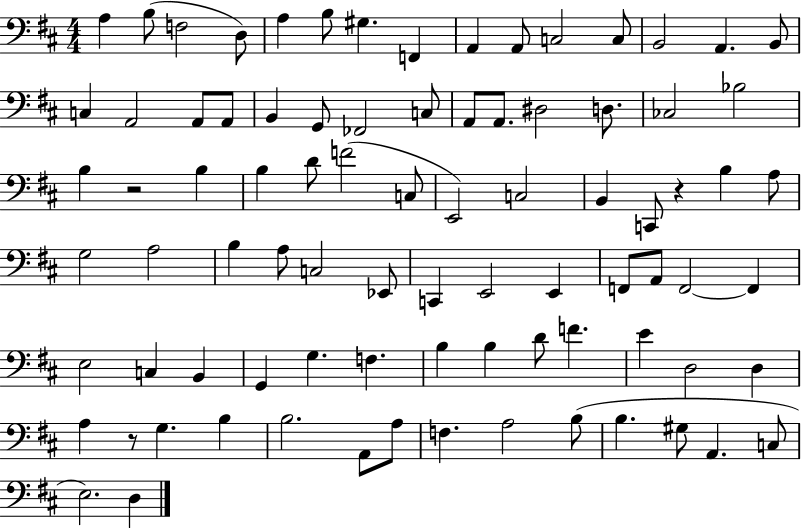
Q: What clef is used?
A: bass